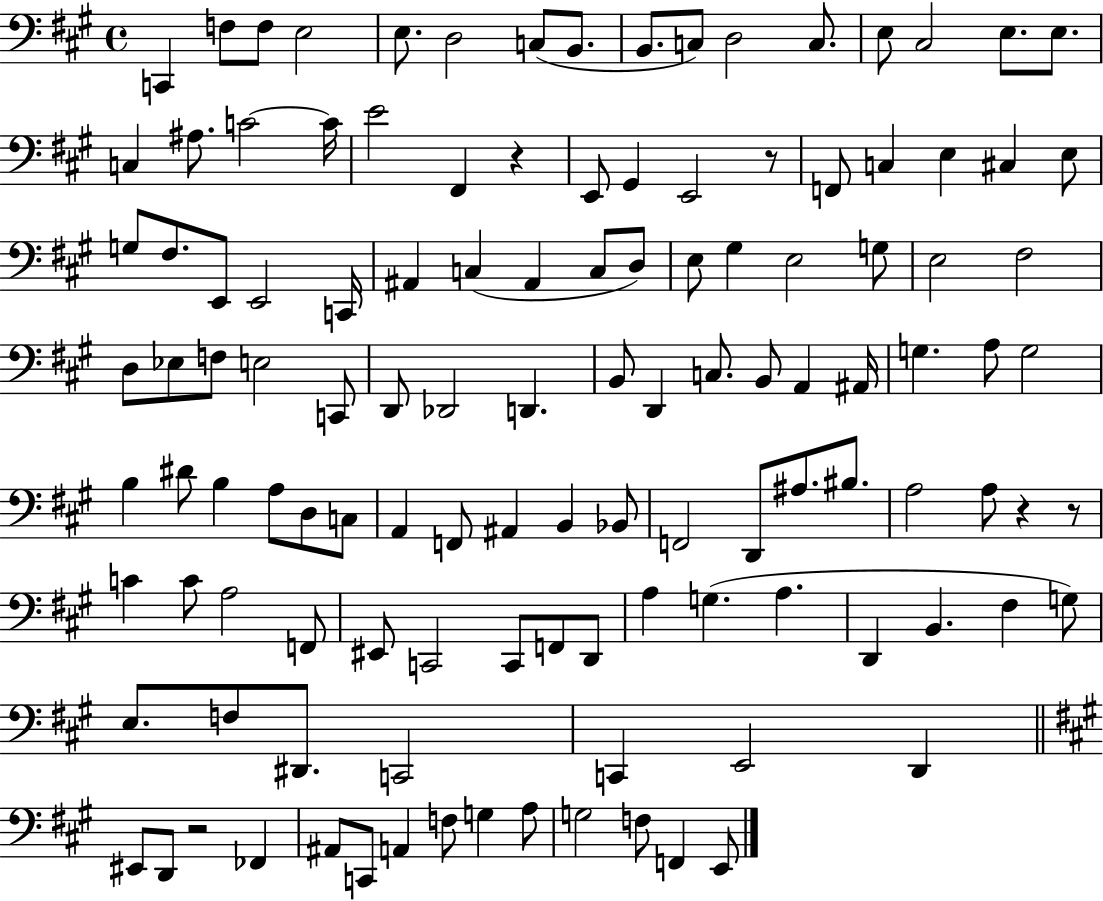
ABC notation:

X:1
T:
M:C
L:1/8
K:A clef=bass
=C,,2 =F, =F, E,4 | E,3/2 D,4 (=C, B,,3/2 | B,,3/2 =C,) D,4 =C,3/2 | E, C,4 E,3/2 E,3/2 |
=C,2 ^A,3/2 =C4- =C/2 | E4 F,,2 z2 | E,, G,,2 E,,4 z | =F,, =C,2 E,2 ^C,2 E, |
=G, F,3/2 E,, E,,4 =C,,/2 | ^A,,2 (=C,2 ^A,,2 =C, D,) | E, G,2 E,4 =G, | E,4 F,4 |
D, _E, =F, =E,4 =C,, | D,, _D,,4 =D,,3 | B,, D,,2 =C,3/2 B,, A,,2 ^A,,/2 | =G,3 A, =G,4 |
B,2 ^D B,2 A, =D, =C, | A,,2 =F,, ^A,,2 B,,2 _B,, | =F,,4 D,, ^A,3/2 ^B,3/2 | A,4 A, z2 z |
=C2 =C A,4 =F,, | ^E,, =C,,4 =C,, =F,, D,, | A,2 (=G,3 A,3 | D,,2 B,,3 F,2 =G,) |
E,3/2 =F, ^D,,3/2 =C,,4 | =C,,2 E,,4 D,,2 ||
K:A clef=bass
^E,, D,, z4 _F,,2 | ^A,, =C,, =A,,2 =F, =G,2 =A, | =G,4 =F, =F,,2 E,, |]